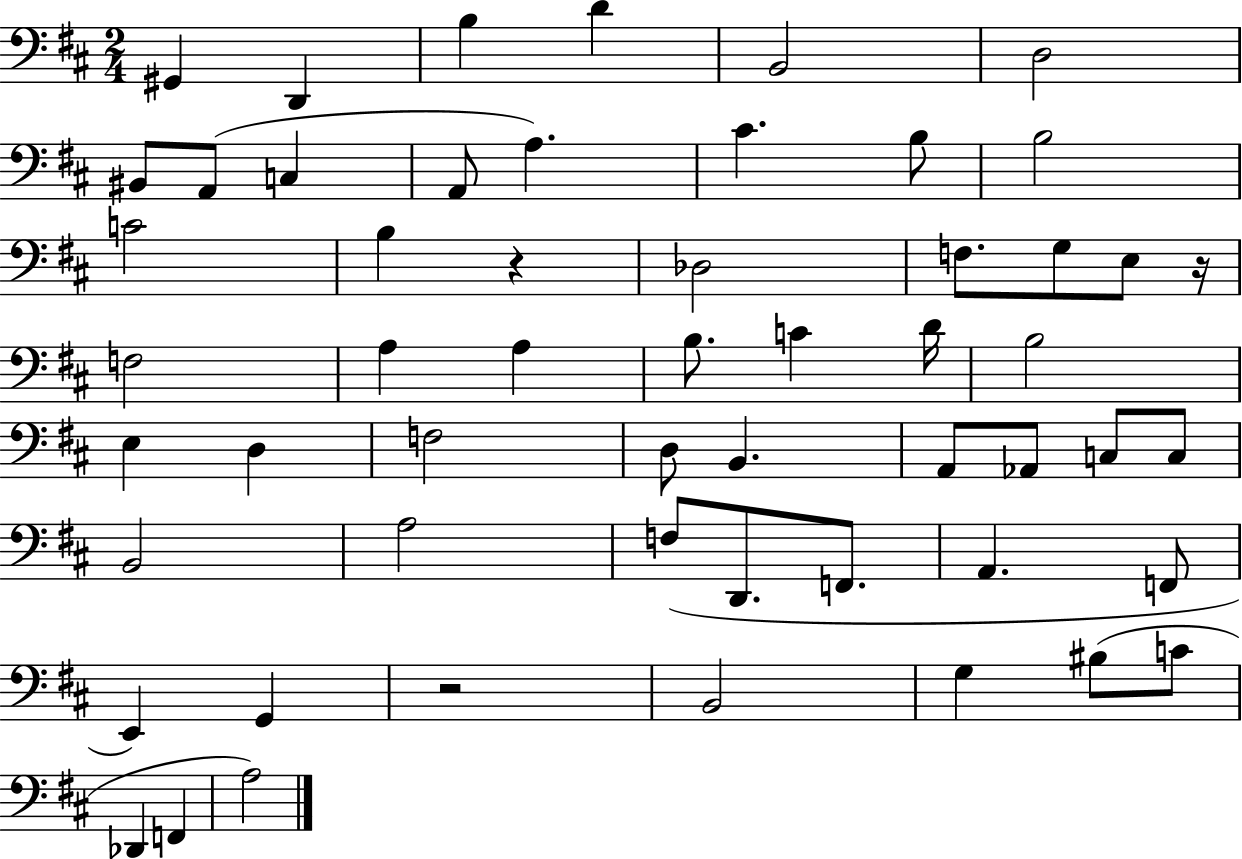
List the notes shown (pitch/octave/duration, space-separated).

G#2/q D2/q B3/q D4/q B2/h D3/h B#2/e A2/e C3/q A2/e A3/q. C#4/q. B3/e B3/h C4/h B3/q R/q Db3/h F3/e. G3/e E3/e R/s F3/h A3/q A3/q B3/e. C4/q D4/s B3/h E3/q D3/q F3/h D3/e B2/q. A2/e Ab2/e C3/e C3/e B2/h A3/h F3/e D2/e. F2/e. A2/q. F2/e E2/q G2/q R/h B2/h G3/q B#3/e C4/e Db2/q F2/q A3/h